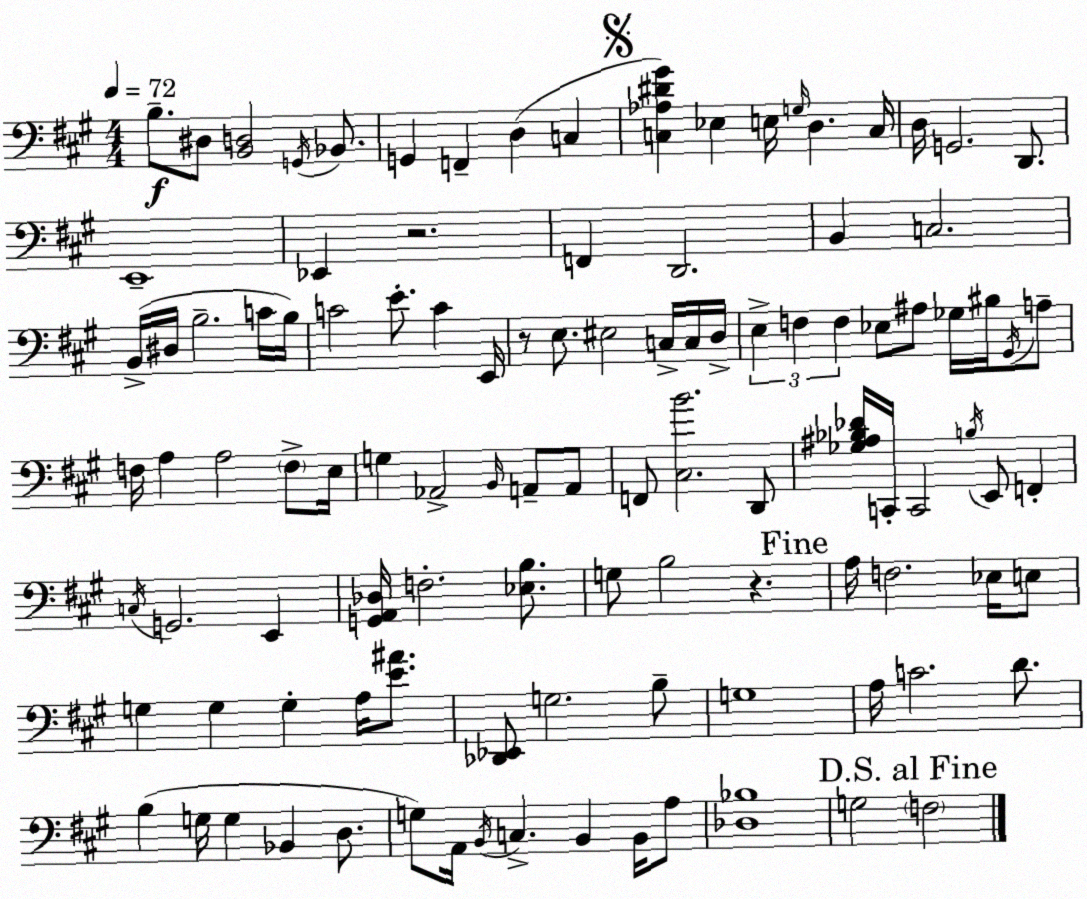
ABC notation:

X:1
T:
M:4/4
L:1/8
Q:1/4=72
K:A clef=bass
!f!!tenuto!B,3/2 ^D, [B,,=D,]4 {/=G,,/2} _B,,3/2 | =G,,2 !tenuto!=F,,2 (D,2 =C,2 !segno!| [=C,_A,^DG]2) _E,2 =E,/2 {=G,/2} =D,3 =C,/2 | D,/2 =G,,6 D,,3/2 |
!tenuto!E,,8 | _E,,2 z6 | =F,,2 D,,6 | B,,2 =C,6 |
(!accent!B,,/2 ^D,/2 !tenuto!B,6 =C/2 B,/2) | =C4 .E3/2 =C2 E,,/2 | z E,3/2 ^E,4 !accent!=C,/2 =C,/2 !accent!D,/2 | (3!accent!E,2 =F,2 =F,2 _E, ^A, _G,/2 ^B,/2 {/^G,,/2} !tenuto!=A, |
=F,/2 A,2 A,4 !accent!=F, E,/2 | =G,2 !accent!_A,,4 {B,,/2} !tenuto!=A,, =A,, | =F,, [C,B]6 D,, | [_G,^A,_B,_D]/2 .=C,,/2 =C,,4 {/=B,/2} E,, .=F,,2 |
{/=C,/2} =G,,6 E,,2 | [=G,,A,,_D,]/2 .=F,6 [_E,B,]3/2 | =G, B,4 z3 "^Fine"| A,/2 =F,6 _E,/2 =E, |
=G,2 =G,2 .=G,2 A,/2 [E^A]3/2 | [_D,,_E,,] =G,6 !tenuto!B, | =G,8 | A,/2 =C6 D3/2 |
(B,2 =G,/2 =G,2 _B,,2 D,3/2 | =G,) A,,/2 {/B,,/2} !accent!=C,3 B,,2 B,,/2 A, | [_D,_B,]8 | =G,4 =F,4 "^D.S. al Fine"|]